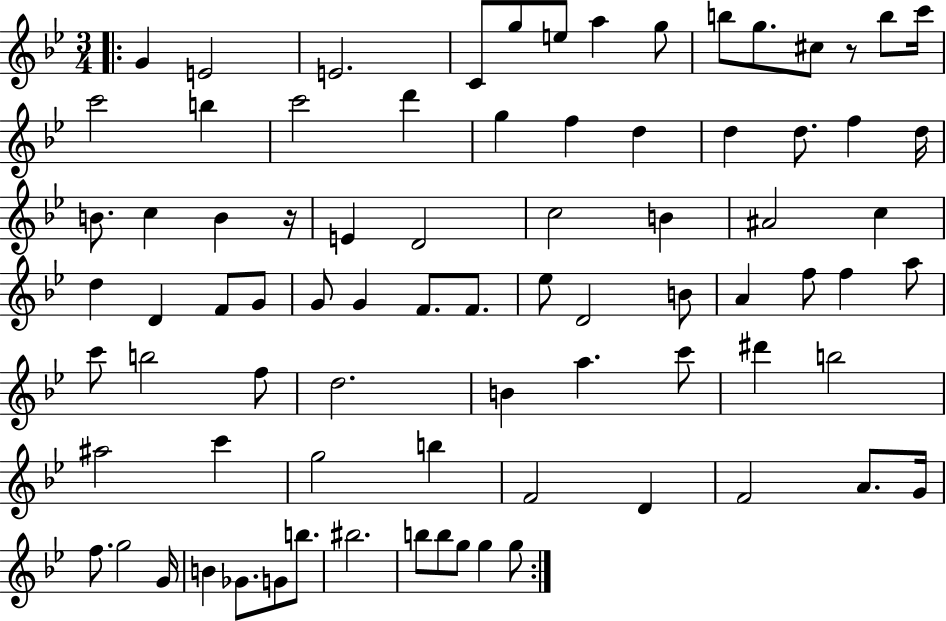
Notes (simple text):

G4/q E4/h E4/h. C4/e G5/e E5/e A5/q G5/e B5/e G5/e. C#5/e R/e B5/e C6/s C6/h B5/q C6/h D6/q G5/q F5/q D5/q D5/q D5/e. F5/q D5/s B4/e. C5/q B4/q R/s E4/q D4/h C5/h B4/q A#4/h C5/q D5/q D4/q F4/e G4/e G4/e G4/q F4/e. F4/e. Eb5/e D4/h B4/e A4/q F5/e F5/q A5/e C6/e B5/h F5/e D5/h. B4/q A5/q. C6/e D#6/q B5/h A#5/h C6/q G5/h B5/q F4/h D4/q F4/h A4/e. G4/s F5/e. G5/h G4/s B4/q Gb4/e. G4/e B5/e. B#5/h. B5/e B5/e G5/e G5/q G5/e